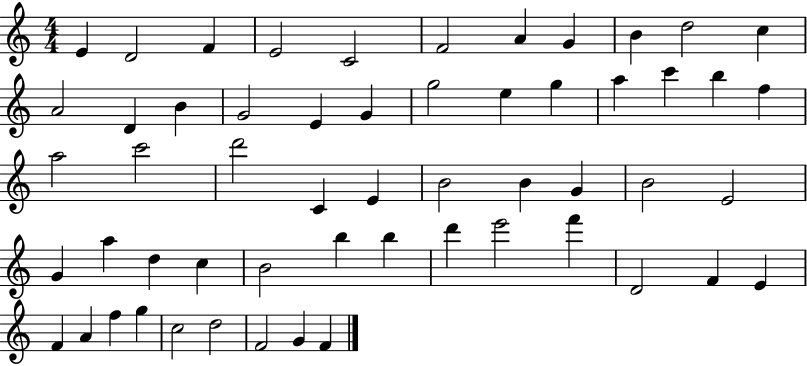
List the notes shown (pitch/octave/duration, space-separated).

E4/q D4/h F4/q E4/h C4/h F4/h A4/q G4/q B4/q D5/h C5/q A4/h D4/q B4/q G4/h E4/q G4/q G5/h E5/q G5/q A5/q C6/q B5/q F5/q A5/h C6/h D6/h C4/q E4/q B4/h B4/q G4/q B4/h E4/h G4/q A5/q D5/q C5/q B4/h B5/q B5/q D6/q E6/h F6/q D4/h F4/q E4/q F4/q A4/q F5/q G5/q C5/h D5/h F4/h G4/q F4/q